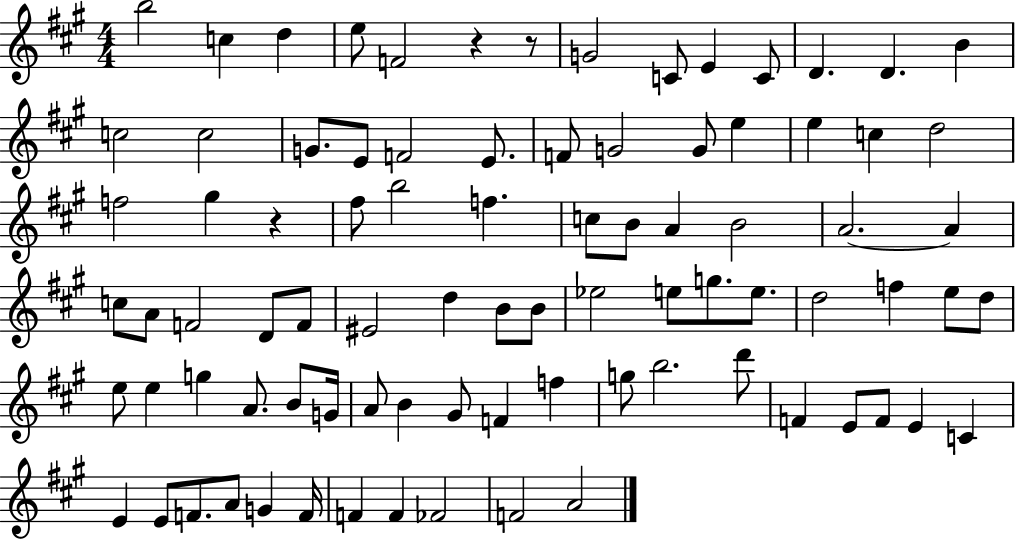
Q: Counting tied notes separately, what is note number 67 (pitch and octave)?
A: D6